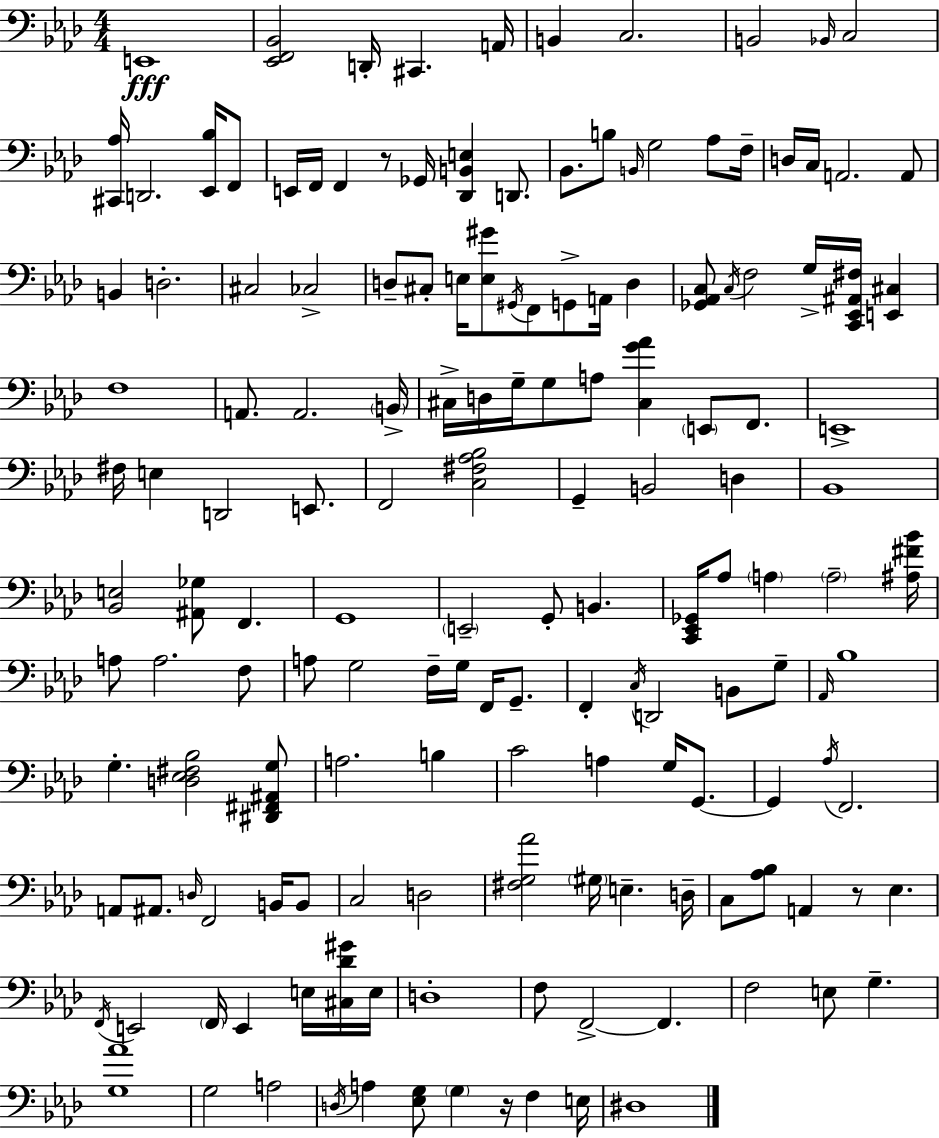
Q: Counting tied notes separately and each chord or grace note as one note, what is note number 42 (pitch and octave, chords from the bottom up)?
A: A2